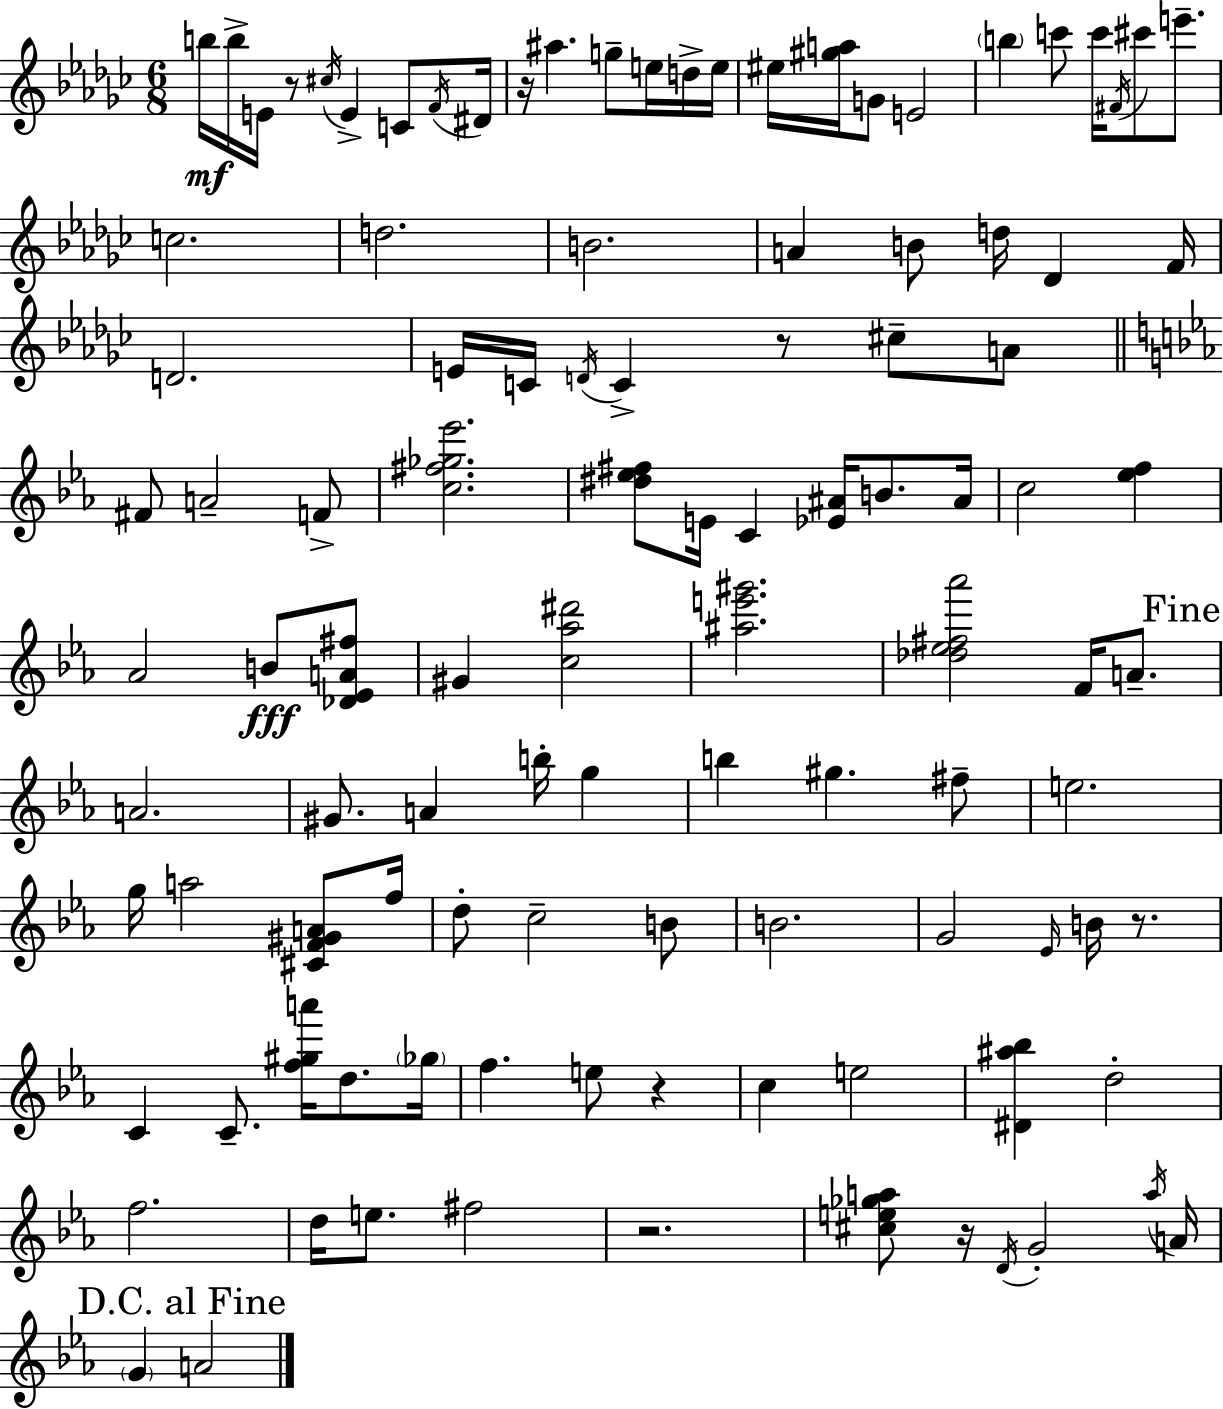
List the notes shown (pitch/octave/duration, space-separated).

B5/s B5/s E4/s R/e {C#5/s} E4/q C4/e {F4/s} D#4/s R/s A#5/q. G5/e E5/s D5/s E5/s E#5/s [G#5,A5]/s G4/e E4/h B5/q C6/e C6/s {F#4/s} C#6/e E6/e. C5/h. D5/h. B4/h. A4/q B4/e D5/s Db4/q F4/s D4/h. E4/s C4/s {D4/s} C4/q R/e C#5/e A4/e F#4/e A4/h F4/e [C5,F#5,Gb5,Eb6]/h. [D#5,Eb5,F#5]/e E4/s C4/q [Eb4,A#4]/s B4/e. A#4/s C5/h [Eb5,F5]/q Ab4/h B4/e [Db4,Eb4,A4,F#5]/e G#4/q [C5,Ab5,D#6]/h [A#5,E6,G#6]/h. [Db5,Eb5,F#5,Ab6]/h F4/s A4/e. A4/h. G#4/e. A4/q B5/s G5/q B5/q G#5/q. F#5/e E5/h. G5/s A5/h [C#4,F4,G#4,A4]/e F5/s D5/e C5/h B4/e B4/h. G4/h {Eb4/s} B4/s R/e. C4/q C4/e. [F5,G#5,A6]/s D5/e. Gb5/s F5/q. E5/e R/q C5/q E5/h [D#4,A#5,Bb5]/q D5/h F5/h. D5/s E5/e. F#5/h R/h. [C#5,E5,Gb5,A5]/e R/s {D4/s} G4/h {A5/s} A4/s G4/q A4/h